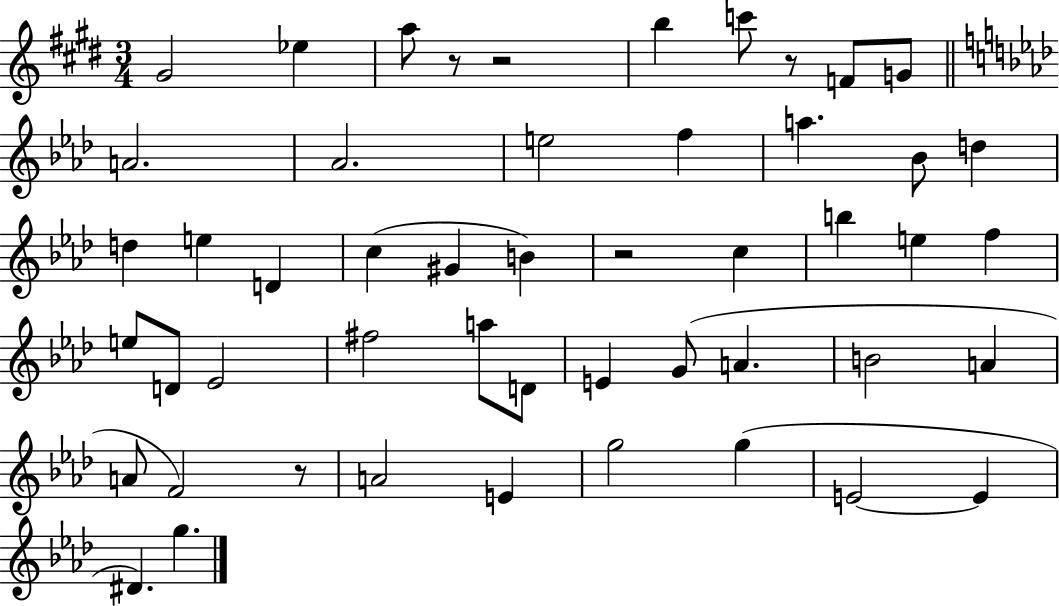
{
  \clef treble
  \numericTimeSignature
  \time 3/4
  \key e \major
  gis'2 ees''4 | a''8 r8 r2 | b''4 c'''8 r8 f'8 g'8 | \bar "||" \break \key f \minor a'2. | aes'2. | e''2 f''4 | a''4. bes'8 d''4 | \break d''4 e''4 d'4 | c''4( gis'4 b'4) | r2 c''4 | b''4 e''4 f''4 | \break e''8 d'8 ees'2 | fis''2 a''8 d'8 | e'4 g'8( a'4. | b'2 a'4 | \break a'8 f'2) r8 | a'2 e'4 | g''2 g''4( | e'2~ e'4 | \break dis'4.) g''4. | \bar "|."
}